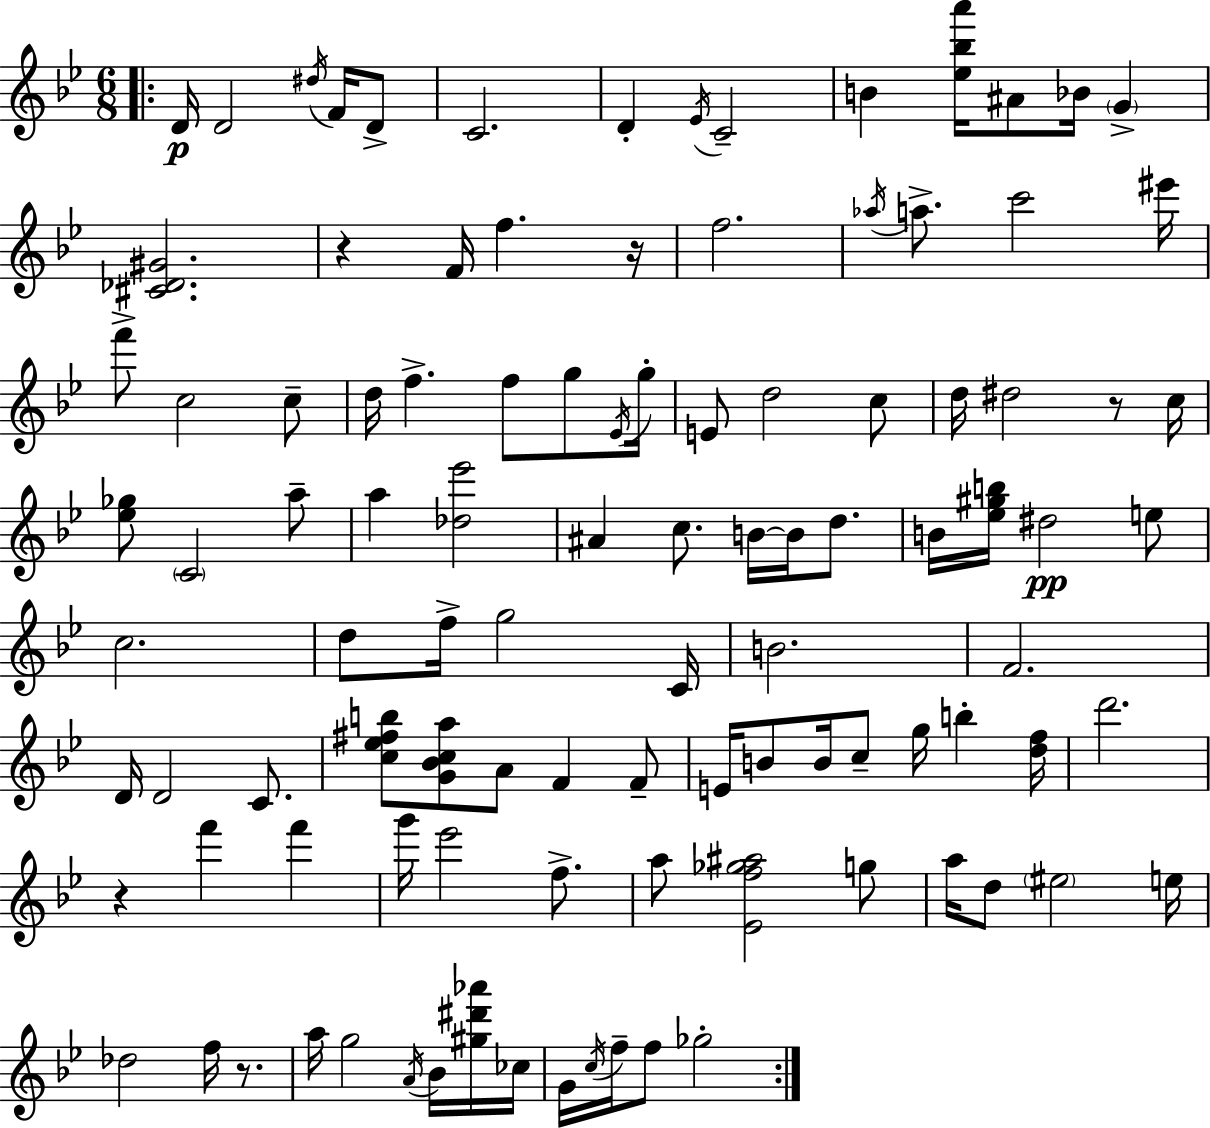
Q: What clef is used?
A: treble